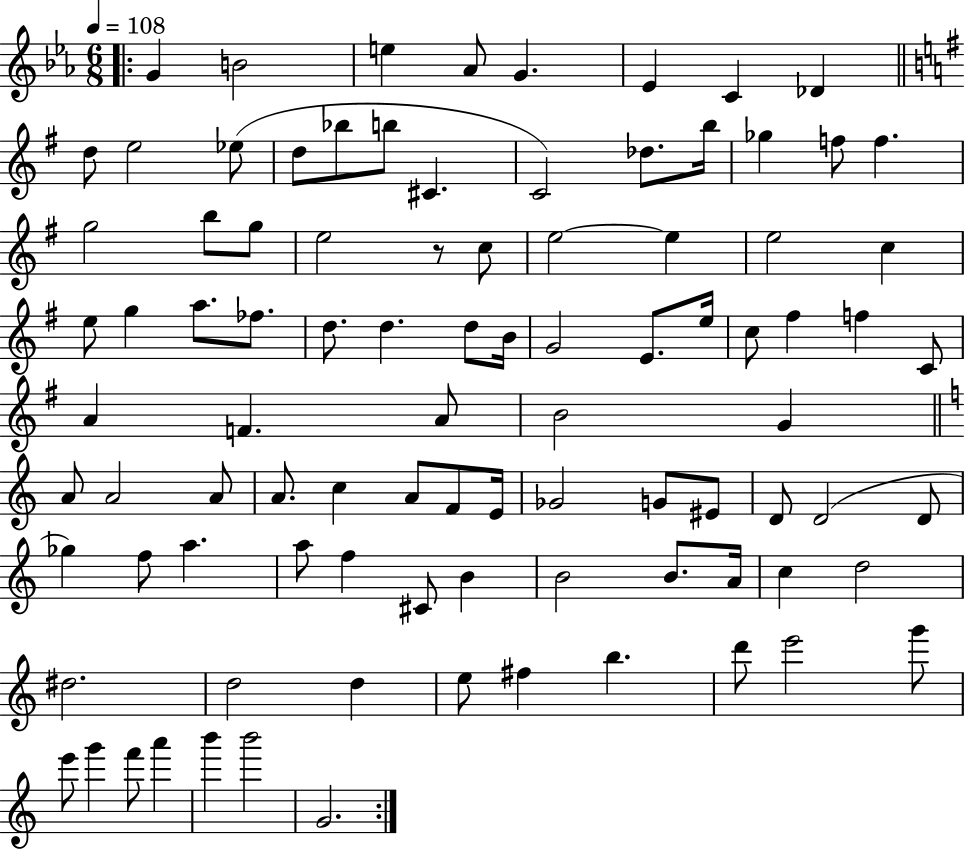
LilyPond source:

{
  \clef treble
  \numericTimeSignature
  \time 6/8
  \key ees \major
  \tempo 4 = 108
  \repeat volta 2 { \bar ".|:" g'4 b'2 | e''4 aes'8 g'4. | ees'4 c'4 des'4 | \bar "||" \break \key e \minor d''8 e''2 ees''8( | d''8 bes''8 b''8 cis'4. | c'2) des''8. b''16 | ges''4 f''8 f''4. | \break g''2 b''8 g''8 | e''2 r8 c''8 | e''2~ e''4 | e''2 c''4 | \break e''8 g''4 a''8. fes''8. | d''8. d''4. d''8 b'16 | g'2 e'8. e''16 | c''8 fis''4 f''4 c'8 | \break a'4 f'4. a'8 | b'2 g'4 | \bar "||" \break \key a \minor a'8 a'2 a'8 | a'8. c''4 a'8 f'8 e'16 | ges'2 g'8 eis'8 | d'8 d'2( d'8 | \break ges''4) f''8 a''4. | a''8 f''4 cis'8 b'4 | b'2 b'8. a'16 | c''4 d''2 | \break dis''2. | d''2 d''4 | e''8 fis''4 b''4. | d'''8 e'''2 g'''8 | \break e'''8 g'''4 f'''8 a'''4 | b'''4 b'''2 | g'2. | }
}